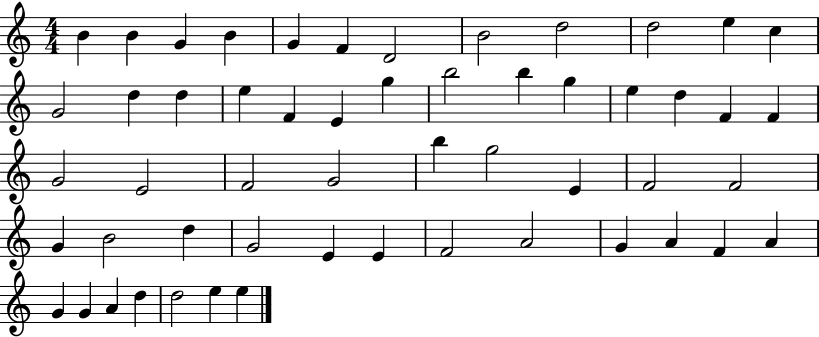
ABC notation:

X:1
T:
M:4/4
L:1/8
K:C
B2 B2 G2 B2 | G2 F2 D4 | B4 d4 | d4 e2 c2 |
G4 d2 d2 | e2 F2 E2 g2 | b4 b2 g2 | e2 d2 F2 F2 |
G4 E4 | F4 G4 | b2 g4 E2 | F4 F4 |
G2 B4 d2 | G4 E2 E2 | F4 A4 | G2 A2 F2 A2 |
G2 G2 A2 d2 | d4 e2 e2 |]